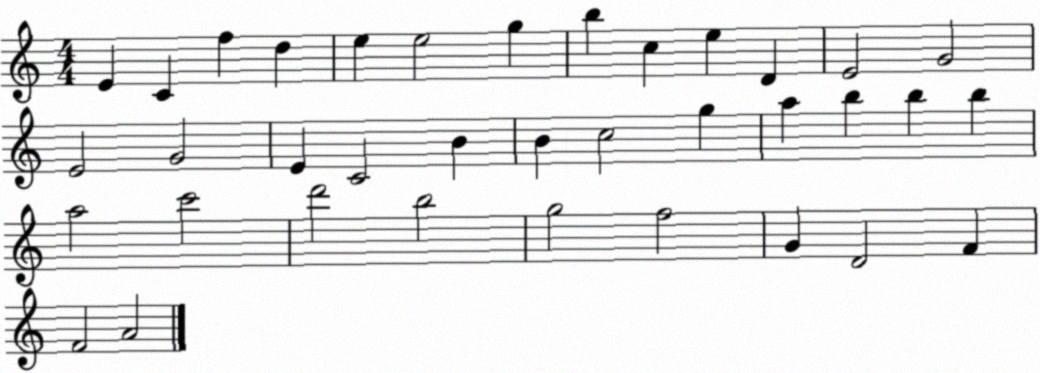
X:1
T:
M:4/4
L:1/8
K:C
E2 C2 f2 d2 | e2 e4 g2 | b2 c2 e2 D2 | E4 G4 |
E4 G4 | E2 C4 B2 | B2 c4 g2 | a2 b2 b2 b2 |
a4 c'4 | d'4 b4 | g4 f4 | G2 D4 F2 |
F4 A4 |]